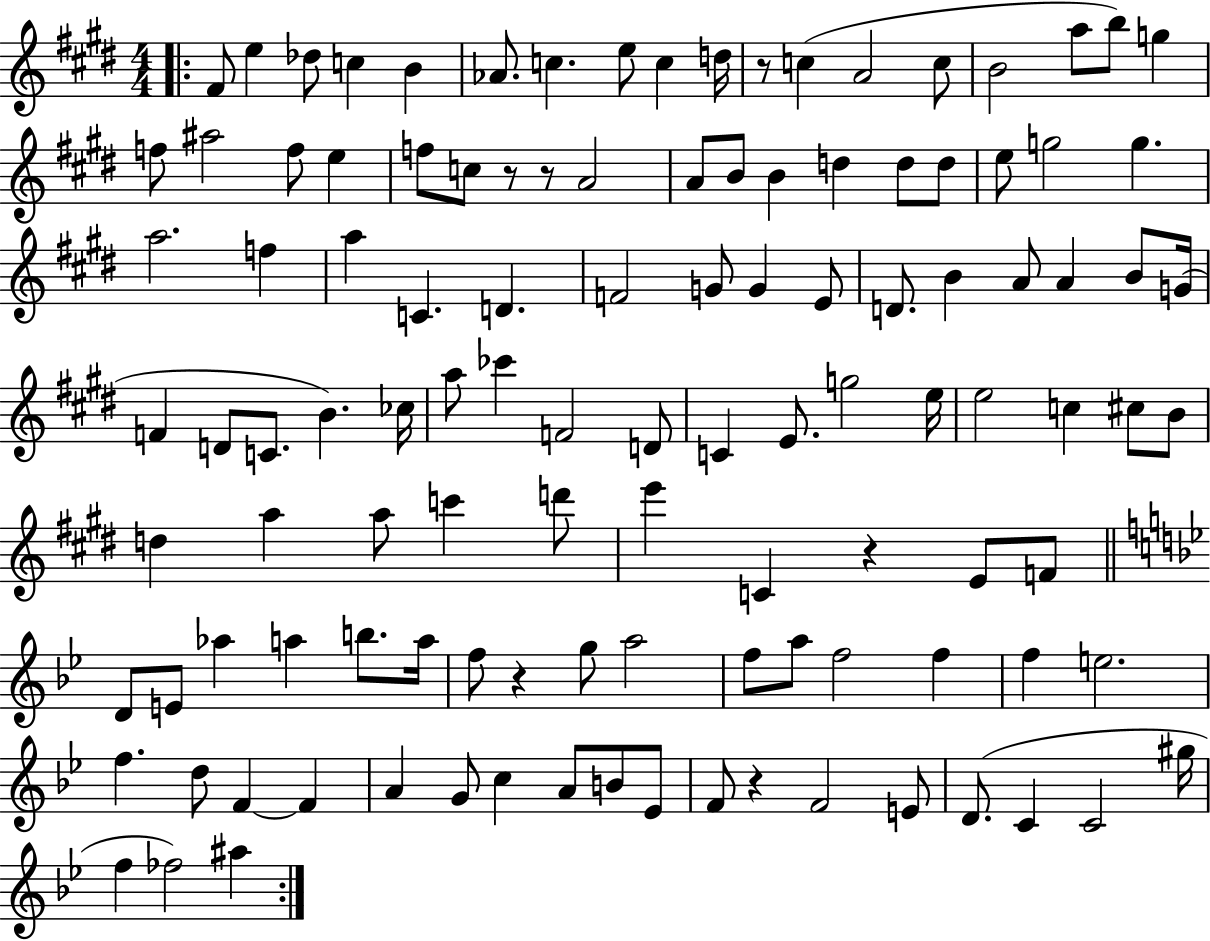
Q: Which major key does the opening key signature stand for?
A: E major